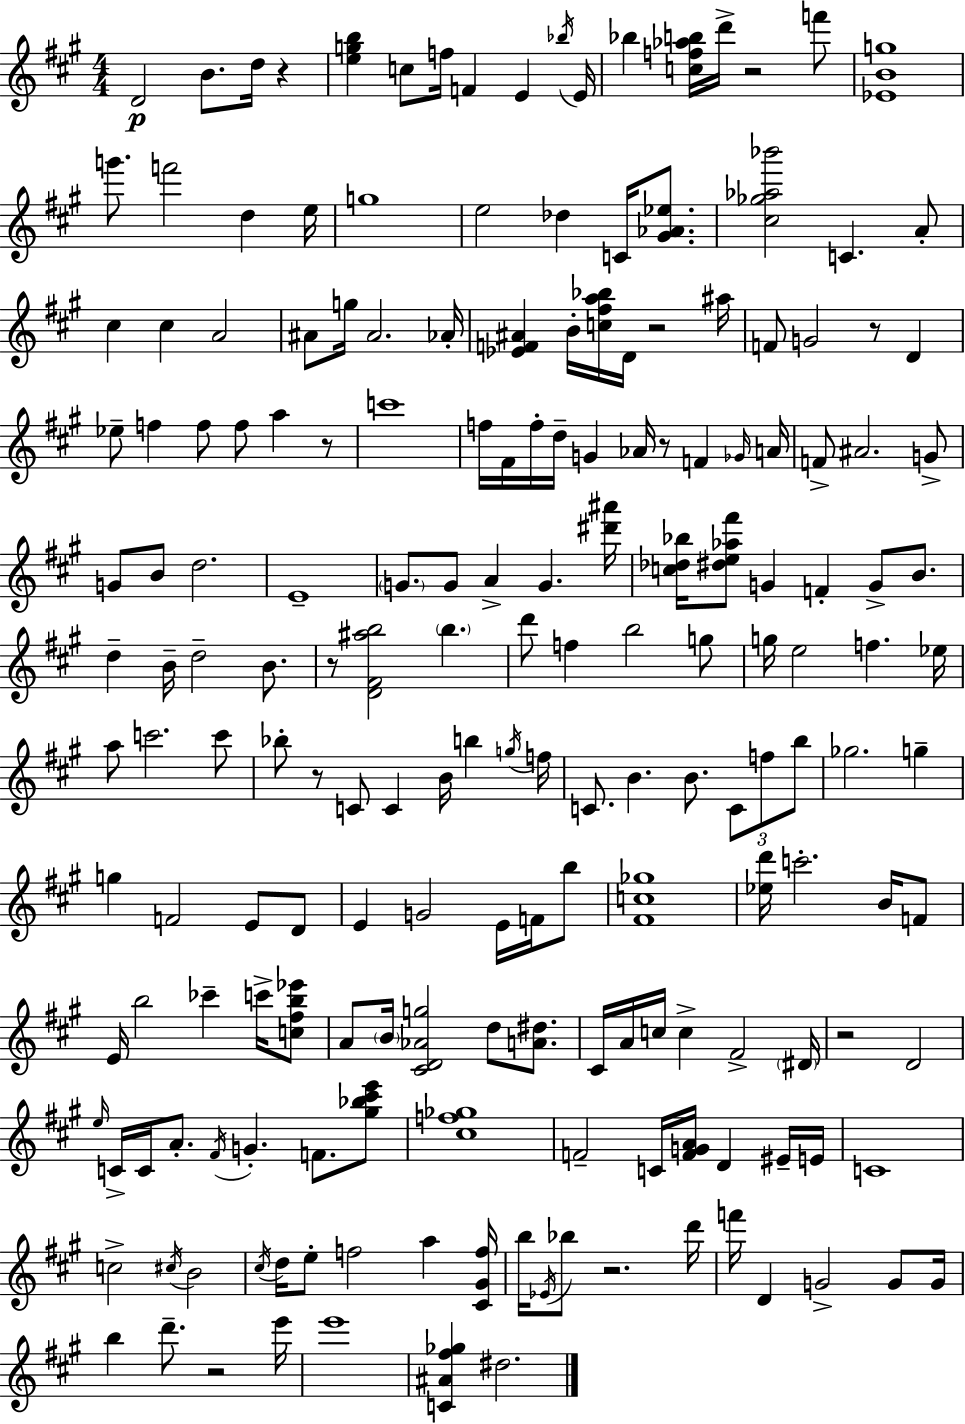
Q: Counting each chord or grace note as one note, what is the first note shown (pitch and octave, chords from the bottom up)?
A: D4